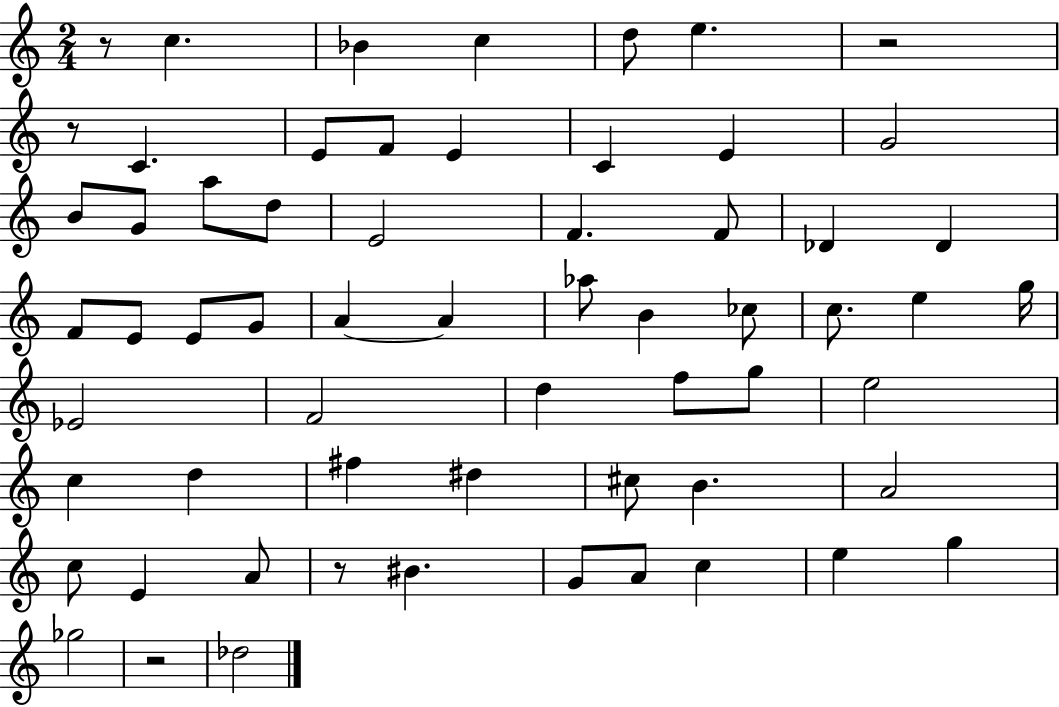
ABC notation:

X:1
T:
M:2/4
L:1/8
K:C
z c3 | _B2 c2 | d e3 | z4 |
z C3 | E F E2 | C2 E2 | G4 |
B G a d | E4 | F3 F | _D2 _D2 |
F E E G | A2- A2 | _a B2 _c | c3/2 e2 g/2 |
_E4 | F4 | d2 f g | e4 |
c2 d2 | ^f2 ^d2 | ^c B3 | A4 |
c E2 A | z ^B3 | G A c2 | e2 g2 |
_g4 | z4 | _d4 |]